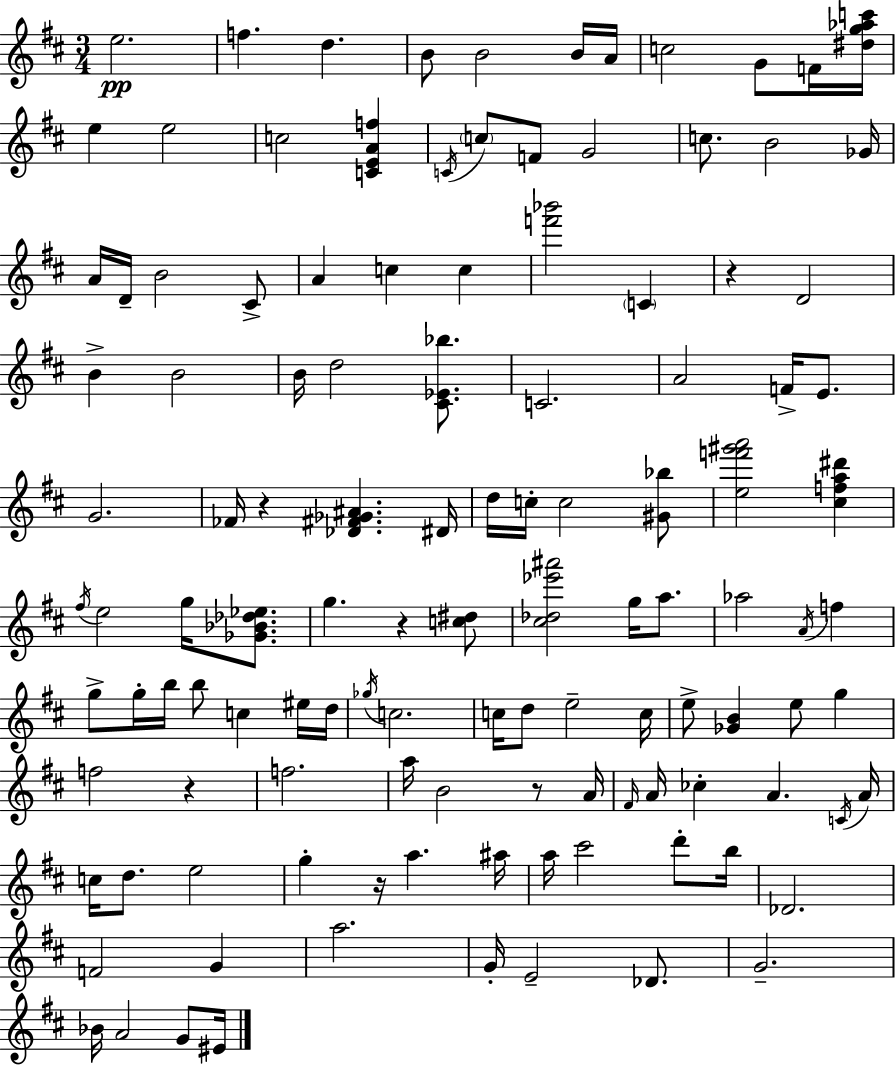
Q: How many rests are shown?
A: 6